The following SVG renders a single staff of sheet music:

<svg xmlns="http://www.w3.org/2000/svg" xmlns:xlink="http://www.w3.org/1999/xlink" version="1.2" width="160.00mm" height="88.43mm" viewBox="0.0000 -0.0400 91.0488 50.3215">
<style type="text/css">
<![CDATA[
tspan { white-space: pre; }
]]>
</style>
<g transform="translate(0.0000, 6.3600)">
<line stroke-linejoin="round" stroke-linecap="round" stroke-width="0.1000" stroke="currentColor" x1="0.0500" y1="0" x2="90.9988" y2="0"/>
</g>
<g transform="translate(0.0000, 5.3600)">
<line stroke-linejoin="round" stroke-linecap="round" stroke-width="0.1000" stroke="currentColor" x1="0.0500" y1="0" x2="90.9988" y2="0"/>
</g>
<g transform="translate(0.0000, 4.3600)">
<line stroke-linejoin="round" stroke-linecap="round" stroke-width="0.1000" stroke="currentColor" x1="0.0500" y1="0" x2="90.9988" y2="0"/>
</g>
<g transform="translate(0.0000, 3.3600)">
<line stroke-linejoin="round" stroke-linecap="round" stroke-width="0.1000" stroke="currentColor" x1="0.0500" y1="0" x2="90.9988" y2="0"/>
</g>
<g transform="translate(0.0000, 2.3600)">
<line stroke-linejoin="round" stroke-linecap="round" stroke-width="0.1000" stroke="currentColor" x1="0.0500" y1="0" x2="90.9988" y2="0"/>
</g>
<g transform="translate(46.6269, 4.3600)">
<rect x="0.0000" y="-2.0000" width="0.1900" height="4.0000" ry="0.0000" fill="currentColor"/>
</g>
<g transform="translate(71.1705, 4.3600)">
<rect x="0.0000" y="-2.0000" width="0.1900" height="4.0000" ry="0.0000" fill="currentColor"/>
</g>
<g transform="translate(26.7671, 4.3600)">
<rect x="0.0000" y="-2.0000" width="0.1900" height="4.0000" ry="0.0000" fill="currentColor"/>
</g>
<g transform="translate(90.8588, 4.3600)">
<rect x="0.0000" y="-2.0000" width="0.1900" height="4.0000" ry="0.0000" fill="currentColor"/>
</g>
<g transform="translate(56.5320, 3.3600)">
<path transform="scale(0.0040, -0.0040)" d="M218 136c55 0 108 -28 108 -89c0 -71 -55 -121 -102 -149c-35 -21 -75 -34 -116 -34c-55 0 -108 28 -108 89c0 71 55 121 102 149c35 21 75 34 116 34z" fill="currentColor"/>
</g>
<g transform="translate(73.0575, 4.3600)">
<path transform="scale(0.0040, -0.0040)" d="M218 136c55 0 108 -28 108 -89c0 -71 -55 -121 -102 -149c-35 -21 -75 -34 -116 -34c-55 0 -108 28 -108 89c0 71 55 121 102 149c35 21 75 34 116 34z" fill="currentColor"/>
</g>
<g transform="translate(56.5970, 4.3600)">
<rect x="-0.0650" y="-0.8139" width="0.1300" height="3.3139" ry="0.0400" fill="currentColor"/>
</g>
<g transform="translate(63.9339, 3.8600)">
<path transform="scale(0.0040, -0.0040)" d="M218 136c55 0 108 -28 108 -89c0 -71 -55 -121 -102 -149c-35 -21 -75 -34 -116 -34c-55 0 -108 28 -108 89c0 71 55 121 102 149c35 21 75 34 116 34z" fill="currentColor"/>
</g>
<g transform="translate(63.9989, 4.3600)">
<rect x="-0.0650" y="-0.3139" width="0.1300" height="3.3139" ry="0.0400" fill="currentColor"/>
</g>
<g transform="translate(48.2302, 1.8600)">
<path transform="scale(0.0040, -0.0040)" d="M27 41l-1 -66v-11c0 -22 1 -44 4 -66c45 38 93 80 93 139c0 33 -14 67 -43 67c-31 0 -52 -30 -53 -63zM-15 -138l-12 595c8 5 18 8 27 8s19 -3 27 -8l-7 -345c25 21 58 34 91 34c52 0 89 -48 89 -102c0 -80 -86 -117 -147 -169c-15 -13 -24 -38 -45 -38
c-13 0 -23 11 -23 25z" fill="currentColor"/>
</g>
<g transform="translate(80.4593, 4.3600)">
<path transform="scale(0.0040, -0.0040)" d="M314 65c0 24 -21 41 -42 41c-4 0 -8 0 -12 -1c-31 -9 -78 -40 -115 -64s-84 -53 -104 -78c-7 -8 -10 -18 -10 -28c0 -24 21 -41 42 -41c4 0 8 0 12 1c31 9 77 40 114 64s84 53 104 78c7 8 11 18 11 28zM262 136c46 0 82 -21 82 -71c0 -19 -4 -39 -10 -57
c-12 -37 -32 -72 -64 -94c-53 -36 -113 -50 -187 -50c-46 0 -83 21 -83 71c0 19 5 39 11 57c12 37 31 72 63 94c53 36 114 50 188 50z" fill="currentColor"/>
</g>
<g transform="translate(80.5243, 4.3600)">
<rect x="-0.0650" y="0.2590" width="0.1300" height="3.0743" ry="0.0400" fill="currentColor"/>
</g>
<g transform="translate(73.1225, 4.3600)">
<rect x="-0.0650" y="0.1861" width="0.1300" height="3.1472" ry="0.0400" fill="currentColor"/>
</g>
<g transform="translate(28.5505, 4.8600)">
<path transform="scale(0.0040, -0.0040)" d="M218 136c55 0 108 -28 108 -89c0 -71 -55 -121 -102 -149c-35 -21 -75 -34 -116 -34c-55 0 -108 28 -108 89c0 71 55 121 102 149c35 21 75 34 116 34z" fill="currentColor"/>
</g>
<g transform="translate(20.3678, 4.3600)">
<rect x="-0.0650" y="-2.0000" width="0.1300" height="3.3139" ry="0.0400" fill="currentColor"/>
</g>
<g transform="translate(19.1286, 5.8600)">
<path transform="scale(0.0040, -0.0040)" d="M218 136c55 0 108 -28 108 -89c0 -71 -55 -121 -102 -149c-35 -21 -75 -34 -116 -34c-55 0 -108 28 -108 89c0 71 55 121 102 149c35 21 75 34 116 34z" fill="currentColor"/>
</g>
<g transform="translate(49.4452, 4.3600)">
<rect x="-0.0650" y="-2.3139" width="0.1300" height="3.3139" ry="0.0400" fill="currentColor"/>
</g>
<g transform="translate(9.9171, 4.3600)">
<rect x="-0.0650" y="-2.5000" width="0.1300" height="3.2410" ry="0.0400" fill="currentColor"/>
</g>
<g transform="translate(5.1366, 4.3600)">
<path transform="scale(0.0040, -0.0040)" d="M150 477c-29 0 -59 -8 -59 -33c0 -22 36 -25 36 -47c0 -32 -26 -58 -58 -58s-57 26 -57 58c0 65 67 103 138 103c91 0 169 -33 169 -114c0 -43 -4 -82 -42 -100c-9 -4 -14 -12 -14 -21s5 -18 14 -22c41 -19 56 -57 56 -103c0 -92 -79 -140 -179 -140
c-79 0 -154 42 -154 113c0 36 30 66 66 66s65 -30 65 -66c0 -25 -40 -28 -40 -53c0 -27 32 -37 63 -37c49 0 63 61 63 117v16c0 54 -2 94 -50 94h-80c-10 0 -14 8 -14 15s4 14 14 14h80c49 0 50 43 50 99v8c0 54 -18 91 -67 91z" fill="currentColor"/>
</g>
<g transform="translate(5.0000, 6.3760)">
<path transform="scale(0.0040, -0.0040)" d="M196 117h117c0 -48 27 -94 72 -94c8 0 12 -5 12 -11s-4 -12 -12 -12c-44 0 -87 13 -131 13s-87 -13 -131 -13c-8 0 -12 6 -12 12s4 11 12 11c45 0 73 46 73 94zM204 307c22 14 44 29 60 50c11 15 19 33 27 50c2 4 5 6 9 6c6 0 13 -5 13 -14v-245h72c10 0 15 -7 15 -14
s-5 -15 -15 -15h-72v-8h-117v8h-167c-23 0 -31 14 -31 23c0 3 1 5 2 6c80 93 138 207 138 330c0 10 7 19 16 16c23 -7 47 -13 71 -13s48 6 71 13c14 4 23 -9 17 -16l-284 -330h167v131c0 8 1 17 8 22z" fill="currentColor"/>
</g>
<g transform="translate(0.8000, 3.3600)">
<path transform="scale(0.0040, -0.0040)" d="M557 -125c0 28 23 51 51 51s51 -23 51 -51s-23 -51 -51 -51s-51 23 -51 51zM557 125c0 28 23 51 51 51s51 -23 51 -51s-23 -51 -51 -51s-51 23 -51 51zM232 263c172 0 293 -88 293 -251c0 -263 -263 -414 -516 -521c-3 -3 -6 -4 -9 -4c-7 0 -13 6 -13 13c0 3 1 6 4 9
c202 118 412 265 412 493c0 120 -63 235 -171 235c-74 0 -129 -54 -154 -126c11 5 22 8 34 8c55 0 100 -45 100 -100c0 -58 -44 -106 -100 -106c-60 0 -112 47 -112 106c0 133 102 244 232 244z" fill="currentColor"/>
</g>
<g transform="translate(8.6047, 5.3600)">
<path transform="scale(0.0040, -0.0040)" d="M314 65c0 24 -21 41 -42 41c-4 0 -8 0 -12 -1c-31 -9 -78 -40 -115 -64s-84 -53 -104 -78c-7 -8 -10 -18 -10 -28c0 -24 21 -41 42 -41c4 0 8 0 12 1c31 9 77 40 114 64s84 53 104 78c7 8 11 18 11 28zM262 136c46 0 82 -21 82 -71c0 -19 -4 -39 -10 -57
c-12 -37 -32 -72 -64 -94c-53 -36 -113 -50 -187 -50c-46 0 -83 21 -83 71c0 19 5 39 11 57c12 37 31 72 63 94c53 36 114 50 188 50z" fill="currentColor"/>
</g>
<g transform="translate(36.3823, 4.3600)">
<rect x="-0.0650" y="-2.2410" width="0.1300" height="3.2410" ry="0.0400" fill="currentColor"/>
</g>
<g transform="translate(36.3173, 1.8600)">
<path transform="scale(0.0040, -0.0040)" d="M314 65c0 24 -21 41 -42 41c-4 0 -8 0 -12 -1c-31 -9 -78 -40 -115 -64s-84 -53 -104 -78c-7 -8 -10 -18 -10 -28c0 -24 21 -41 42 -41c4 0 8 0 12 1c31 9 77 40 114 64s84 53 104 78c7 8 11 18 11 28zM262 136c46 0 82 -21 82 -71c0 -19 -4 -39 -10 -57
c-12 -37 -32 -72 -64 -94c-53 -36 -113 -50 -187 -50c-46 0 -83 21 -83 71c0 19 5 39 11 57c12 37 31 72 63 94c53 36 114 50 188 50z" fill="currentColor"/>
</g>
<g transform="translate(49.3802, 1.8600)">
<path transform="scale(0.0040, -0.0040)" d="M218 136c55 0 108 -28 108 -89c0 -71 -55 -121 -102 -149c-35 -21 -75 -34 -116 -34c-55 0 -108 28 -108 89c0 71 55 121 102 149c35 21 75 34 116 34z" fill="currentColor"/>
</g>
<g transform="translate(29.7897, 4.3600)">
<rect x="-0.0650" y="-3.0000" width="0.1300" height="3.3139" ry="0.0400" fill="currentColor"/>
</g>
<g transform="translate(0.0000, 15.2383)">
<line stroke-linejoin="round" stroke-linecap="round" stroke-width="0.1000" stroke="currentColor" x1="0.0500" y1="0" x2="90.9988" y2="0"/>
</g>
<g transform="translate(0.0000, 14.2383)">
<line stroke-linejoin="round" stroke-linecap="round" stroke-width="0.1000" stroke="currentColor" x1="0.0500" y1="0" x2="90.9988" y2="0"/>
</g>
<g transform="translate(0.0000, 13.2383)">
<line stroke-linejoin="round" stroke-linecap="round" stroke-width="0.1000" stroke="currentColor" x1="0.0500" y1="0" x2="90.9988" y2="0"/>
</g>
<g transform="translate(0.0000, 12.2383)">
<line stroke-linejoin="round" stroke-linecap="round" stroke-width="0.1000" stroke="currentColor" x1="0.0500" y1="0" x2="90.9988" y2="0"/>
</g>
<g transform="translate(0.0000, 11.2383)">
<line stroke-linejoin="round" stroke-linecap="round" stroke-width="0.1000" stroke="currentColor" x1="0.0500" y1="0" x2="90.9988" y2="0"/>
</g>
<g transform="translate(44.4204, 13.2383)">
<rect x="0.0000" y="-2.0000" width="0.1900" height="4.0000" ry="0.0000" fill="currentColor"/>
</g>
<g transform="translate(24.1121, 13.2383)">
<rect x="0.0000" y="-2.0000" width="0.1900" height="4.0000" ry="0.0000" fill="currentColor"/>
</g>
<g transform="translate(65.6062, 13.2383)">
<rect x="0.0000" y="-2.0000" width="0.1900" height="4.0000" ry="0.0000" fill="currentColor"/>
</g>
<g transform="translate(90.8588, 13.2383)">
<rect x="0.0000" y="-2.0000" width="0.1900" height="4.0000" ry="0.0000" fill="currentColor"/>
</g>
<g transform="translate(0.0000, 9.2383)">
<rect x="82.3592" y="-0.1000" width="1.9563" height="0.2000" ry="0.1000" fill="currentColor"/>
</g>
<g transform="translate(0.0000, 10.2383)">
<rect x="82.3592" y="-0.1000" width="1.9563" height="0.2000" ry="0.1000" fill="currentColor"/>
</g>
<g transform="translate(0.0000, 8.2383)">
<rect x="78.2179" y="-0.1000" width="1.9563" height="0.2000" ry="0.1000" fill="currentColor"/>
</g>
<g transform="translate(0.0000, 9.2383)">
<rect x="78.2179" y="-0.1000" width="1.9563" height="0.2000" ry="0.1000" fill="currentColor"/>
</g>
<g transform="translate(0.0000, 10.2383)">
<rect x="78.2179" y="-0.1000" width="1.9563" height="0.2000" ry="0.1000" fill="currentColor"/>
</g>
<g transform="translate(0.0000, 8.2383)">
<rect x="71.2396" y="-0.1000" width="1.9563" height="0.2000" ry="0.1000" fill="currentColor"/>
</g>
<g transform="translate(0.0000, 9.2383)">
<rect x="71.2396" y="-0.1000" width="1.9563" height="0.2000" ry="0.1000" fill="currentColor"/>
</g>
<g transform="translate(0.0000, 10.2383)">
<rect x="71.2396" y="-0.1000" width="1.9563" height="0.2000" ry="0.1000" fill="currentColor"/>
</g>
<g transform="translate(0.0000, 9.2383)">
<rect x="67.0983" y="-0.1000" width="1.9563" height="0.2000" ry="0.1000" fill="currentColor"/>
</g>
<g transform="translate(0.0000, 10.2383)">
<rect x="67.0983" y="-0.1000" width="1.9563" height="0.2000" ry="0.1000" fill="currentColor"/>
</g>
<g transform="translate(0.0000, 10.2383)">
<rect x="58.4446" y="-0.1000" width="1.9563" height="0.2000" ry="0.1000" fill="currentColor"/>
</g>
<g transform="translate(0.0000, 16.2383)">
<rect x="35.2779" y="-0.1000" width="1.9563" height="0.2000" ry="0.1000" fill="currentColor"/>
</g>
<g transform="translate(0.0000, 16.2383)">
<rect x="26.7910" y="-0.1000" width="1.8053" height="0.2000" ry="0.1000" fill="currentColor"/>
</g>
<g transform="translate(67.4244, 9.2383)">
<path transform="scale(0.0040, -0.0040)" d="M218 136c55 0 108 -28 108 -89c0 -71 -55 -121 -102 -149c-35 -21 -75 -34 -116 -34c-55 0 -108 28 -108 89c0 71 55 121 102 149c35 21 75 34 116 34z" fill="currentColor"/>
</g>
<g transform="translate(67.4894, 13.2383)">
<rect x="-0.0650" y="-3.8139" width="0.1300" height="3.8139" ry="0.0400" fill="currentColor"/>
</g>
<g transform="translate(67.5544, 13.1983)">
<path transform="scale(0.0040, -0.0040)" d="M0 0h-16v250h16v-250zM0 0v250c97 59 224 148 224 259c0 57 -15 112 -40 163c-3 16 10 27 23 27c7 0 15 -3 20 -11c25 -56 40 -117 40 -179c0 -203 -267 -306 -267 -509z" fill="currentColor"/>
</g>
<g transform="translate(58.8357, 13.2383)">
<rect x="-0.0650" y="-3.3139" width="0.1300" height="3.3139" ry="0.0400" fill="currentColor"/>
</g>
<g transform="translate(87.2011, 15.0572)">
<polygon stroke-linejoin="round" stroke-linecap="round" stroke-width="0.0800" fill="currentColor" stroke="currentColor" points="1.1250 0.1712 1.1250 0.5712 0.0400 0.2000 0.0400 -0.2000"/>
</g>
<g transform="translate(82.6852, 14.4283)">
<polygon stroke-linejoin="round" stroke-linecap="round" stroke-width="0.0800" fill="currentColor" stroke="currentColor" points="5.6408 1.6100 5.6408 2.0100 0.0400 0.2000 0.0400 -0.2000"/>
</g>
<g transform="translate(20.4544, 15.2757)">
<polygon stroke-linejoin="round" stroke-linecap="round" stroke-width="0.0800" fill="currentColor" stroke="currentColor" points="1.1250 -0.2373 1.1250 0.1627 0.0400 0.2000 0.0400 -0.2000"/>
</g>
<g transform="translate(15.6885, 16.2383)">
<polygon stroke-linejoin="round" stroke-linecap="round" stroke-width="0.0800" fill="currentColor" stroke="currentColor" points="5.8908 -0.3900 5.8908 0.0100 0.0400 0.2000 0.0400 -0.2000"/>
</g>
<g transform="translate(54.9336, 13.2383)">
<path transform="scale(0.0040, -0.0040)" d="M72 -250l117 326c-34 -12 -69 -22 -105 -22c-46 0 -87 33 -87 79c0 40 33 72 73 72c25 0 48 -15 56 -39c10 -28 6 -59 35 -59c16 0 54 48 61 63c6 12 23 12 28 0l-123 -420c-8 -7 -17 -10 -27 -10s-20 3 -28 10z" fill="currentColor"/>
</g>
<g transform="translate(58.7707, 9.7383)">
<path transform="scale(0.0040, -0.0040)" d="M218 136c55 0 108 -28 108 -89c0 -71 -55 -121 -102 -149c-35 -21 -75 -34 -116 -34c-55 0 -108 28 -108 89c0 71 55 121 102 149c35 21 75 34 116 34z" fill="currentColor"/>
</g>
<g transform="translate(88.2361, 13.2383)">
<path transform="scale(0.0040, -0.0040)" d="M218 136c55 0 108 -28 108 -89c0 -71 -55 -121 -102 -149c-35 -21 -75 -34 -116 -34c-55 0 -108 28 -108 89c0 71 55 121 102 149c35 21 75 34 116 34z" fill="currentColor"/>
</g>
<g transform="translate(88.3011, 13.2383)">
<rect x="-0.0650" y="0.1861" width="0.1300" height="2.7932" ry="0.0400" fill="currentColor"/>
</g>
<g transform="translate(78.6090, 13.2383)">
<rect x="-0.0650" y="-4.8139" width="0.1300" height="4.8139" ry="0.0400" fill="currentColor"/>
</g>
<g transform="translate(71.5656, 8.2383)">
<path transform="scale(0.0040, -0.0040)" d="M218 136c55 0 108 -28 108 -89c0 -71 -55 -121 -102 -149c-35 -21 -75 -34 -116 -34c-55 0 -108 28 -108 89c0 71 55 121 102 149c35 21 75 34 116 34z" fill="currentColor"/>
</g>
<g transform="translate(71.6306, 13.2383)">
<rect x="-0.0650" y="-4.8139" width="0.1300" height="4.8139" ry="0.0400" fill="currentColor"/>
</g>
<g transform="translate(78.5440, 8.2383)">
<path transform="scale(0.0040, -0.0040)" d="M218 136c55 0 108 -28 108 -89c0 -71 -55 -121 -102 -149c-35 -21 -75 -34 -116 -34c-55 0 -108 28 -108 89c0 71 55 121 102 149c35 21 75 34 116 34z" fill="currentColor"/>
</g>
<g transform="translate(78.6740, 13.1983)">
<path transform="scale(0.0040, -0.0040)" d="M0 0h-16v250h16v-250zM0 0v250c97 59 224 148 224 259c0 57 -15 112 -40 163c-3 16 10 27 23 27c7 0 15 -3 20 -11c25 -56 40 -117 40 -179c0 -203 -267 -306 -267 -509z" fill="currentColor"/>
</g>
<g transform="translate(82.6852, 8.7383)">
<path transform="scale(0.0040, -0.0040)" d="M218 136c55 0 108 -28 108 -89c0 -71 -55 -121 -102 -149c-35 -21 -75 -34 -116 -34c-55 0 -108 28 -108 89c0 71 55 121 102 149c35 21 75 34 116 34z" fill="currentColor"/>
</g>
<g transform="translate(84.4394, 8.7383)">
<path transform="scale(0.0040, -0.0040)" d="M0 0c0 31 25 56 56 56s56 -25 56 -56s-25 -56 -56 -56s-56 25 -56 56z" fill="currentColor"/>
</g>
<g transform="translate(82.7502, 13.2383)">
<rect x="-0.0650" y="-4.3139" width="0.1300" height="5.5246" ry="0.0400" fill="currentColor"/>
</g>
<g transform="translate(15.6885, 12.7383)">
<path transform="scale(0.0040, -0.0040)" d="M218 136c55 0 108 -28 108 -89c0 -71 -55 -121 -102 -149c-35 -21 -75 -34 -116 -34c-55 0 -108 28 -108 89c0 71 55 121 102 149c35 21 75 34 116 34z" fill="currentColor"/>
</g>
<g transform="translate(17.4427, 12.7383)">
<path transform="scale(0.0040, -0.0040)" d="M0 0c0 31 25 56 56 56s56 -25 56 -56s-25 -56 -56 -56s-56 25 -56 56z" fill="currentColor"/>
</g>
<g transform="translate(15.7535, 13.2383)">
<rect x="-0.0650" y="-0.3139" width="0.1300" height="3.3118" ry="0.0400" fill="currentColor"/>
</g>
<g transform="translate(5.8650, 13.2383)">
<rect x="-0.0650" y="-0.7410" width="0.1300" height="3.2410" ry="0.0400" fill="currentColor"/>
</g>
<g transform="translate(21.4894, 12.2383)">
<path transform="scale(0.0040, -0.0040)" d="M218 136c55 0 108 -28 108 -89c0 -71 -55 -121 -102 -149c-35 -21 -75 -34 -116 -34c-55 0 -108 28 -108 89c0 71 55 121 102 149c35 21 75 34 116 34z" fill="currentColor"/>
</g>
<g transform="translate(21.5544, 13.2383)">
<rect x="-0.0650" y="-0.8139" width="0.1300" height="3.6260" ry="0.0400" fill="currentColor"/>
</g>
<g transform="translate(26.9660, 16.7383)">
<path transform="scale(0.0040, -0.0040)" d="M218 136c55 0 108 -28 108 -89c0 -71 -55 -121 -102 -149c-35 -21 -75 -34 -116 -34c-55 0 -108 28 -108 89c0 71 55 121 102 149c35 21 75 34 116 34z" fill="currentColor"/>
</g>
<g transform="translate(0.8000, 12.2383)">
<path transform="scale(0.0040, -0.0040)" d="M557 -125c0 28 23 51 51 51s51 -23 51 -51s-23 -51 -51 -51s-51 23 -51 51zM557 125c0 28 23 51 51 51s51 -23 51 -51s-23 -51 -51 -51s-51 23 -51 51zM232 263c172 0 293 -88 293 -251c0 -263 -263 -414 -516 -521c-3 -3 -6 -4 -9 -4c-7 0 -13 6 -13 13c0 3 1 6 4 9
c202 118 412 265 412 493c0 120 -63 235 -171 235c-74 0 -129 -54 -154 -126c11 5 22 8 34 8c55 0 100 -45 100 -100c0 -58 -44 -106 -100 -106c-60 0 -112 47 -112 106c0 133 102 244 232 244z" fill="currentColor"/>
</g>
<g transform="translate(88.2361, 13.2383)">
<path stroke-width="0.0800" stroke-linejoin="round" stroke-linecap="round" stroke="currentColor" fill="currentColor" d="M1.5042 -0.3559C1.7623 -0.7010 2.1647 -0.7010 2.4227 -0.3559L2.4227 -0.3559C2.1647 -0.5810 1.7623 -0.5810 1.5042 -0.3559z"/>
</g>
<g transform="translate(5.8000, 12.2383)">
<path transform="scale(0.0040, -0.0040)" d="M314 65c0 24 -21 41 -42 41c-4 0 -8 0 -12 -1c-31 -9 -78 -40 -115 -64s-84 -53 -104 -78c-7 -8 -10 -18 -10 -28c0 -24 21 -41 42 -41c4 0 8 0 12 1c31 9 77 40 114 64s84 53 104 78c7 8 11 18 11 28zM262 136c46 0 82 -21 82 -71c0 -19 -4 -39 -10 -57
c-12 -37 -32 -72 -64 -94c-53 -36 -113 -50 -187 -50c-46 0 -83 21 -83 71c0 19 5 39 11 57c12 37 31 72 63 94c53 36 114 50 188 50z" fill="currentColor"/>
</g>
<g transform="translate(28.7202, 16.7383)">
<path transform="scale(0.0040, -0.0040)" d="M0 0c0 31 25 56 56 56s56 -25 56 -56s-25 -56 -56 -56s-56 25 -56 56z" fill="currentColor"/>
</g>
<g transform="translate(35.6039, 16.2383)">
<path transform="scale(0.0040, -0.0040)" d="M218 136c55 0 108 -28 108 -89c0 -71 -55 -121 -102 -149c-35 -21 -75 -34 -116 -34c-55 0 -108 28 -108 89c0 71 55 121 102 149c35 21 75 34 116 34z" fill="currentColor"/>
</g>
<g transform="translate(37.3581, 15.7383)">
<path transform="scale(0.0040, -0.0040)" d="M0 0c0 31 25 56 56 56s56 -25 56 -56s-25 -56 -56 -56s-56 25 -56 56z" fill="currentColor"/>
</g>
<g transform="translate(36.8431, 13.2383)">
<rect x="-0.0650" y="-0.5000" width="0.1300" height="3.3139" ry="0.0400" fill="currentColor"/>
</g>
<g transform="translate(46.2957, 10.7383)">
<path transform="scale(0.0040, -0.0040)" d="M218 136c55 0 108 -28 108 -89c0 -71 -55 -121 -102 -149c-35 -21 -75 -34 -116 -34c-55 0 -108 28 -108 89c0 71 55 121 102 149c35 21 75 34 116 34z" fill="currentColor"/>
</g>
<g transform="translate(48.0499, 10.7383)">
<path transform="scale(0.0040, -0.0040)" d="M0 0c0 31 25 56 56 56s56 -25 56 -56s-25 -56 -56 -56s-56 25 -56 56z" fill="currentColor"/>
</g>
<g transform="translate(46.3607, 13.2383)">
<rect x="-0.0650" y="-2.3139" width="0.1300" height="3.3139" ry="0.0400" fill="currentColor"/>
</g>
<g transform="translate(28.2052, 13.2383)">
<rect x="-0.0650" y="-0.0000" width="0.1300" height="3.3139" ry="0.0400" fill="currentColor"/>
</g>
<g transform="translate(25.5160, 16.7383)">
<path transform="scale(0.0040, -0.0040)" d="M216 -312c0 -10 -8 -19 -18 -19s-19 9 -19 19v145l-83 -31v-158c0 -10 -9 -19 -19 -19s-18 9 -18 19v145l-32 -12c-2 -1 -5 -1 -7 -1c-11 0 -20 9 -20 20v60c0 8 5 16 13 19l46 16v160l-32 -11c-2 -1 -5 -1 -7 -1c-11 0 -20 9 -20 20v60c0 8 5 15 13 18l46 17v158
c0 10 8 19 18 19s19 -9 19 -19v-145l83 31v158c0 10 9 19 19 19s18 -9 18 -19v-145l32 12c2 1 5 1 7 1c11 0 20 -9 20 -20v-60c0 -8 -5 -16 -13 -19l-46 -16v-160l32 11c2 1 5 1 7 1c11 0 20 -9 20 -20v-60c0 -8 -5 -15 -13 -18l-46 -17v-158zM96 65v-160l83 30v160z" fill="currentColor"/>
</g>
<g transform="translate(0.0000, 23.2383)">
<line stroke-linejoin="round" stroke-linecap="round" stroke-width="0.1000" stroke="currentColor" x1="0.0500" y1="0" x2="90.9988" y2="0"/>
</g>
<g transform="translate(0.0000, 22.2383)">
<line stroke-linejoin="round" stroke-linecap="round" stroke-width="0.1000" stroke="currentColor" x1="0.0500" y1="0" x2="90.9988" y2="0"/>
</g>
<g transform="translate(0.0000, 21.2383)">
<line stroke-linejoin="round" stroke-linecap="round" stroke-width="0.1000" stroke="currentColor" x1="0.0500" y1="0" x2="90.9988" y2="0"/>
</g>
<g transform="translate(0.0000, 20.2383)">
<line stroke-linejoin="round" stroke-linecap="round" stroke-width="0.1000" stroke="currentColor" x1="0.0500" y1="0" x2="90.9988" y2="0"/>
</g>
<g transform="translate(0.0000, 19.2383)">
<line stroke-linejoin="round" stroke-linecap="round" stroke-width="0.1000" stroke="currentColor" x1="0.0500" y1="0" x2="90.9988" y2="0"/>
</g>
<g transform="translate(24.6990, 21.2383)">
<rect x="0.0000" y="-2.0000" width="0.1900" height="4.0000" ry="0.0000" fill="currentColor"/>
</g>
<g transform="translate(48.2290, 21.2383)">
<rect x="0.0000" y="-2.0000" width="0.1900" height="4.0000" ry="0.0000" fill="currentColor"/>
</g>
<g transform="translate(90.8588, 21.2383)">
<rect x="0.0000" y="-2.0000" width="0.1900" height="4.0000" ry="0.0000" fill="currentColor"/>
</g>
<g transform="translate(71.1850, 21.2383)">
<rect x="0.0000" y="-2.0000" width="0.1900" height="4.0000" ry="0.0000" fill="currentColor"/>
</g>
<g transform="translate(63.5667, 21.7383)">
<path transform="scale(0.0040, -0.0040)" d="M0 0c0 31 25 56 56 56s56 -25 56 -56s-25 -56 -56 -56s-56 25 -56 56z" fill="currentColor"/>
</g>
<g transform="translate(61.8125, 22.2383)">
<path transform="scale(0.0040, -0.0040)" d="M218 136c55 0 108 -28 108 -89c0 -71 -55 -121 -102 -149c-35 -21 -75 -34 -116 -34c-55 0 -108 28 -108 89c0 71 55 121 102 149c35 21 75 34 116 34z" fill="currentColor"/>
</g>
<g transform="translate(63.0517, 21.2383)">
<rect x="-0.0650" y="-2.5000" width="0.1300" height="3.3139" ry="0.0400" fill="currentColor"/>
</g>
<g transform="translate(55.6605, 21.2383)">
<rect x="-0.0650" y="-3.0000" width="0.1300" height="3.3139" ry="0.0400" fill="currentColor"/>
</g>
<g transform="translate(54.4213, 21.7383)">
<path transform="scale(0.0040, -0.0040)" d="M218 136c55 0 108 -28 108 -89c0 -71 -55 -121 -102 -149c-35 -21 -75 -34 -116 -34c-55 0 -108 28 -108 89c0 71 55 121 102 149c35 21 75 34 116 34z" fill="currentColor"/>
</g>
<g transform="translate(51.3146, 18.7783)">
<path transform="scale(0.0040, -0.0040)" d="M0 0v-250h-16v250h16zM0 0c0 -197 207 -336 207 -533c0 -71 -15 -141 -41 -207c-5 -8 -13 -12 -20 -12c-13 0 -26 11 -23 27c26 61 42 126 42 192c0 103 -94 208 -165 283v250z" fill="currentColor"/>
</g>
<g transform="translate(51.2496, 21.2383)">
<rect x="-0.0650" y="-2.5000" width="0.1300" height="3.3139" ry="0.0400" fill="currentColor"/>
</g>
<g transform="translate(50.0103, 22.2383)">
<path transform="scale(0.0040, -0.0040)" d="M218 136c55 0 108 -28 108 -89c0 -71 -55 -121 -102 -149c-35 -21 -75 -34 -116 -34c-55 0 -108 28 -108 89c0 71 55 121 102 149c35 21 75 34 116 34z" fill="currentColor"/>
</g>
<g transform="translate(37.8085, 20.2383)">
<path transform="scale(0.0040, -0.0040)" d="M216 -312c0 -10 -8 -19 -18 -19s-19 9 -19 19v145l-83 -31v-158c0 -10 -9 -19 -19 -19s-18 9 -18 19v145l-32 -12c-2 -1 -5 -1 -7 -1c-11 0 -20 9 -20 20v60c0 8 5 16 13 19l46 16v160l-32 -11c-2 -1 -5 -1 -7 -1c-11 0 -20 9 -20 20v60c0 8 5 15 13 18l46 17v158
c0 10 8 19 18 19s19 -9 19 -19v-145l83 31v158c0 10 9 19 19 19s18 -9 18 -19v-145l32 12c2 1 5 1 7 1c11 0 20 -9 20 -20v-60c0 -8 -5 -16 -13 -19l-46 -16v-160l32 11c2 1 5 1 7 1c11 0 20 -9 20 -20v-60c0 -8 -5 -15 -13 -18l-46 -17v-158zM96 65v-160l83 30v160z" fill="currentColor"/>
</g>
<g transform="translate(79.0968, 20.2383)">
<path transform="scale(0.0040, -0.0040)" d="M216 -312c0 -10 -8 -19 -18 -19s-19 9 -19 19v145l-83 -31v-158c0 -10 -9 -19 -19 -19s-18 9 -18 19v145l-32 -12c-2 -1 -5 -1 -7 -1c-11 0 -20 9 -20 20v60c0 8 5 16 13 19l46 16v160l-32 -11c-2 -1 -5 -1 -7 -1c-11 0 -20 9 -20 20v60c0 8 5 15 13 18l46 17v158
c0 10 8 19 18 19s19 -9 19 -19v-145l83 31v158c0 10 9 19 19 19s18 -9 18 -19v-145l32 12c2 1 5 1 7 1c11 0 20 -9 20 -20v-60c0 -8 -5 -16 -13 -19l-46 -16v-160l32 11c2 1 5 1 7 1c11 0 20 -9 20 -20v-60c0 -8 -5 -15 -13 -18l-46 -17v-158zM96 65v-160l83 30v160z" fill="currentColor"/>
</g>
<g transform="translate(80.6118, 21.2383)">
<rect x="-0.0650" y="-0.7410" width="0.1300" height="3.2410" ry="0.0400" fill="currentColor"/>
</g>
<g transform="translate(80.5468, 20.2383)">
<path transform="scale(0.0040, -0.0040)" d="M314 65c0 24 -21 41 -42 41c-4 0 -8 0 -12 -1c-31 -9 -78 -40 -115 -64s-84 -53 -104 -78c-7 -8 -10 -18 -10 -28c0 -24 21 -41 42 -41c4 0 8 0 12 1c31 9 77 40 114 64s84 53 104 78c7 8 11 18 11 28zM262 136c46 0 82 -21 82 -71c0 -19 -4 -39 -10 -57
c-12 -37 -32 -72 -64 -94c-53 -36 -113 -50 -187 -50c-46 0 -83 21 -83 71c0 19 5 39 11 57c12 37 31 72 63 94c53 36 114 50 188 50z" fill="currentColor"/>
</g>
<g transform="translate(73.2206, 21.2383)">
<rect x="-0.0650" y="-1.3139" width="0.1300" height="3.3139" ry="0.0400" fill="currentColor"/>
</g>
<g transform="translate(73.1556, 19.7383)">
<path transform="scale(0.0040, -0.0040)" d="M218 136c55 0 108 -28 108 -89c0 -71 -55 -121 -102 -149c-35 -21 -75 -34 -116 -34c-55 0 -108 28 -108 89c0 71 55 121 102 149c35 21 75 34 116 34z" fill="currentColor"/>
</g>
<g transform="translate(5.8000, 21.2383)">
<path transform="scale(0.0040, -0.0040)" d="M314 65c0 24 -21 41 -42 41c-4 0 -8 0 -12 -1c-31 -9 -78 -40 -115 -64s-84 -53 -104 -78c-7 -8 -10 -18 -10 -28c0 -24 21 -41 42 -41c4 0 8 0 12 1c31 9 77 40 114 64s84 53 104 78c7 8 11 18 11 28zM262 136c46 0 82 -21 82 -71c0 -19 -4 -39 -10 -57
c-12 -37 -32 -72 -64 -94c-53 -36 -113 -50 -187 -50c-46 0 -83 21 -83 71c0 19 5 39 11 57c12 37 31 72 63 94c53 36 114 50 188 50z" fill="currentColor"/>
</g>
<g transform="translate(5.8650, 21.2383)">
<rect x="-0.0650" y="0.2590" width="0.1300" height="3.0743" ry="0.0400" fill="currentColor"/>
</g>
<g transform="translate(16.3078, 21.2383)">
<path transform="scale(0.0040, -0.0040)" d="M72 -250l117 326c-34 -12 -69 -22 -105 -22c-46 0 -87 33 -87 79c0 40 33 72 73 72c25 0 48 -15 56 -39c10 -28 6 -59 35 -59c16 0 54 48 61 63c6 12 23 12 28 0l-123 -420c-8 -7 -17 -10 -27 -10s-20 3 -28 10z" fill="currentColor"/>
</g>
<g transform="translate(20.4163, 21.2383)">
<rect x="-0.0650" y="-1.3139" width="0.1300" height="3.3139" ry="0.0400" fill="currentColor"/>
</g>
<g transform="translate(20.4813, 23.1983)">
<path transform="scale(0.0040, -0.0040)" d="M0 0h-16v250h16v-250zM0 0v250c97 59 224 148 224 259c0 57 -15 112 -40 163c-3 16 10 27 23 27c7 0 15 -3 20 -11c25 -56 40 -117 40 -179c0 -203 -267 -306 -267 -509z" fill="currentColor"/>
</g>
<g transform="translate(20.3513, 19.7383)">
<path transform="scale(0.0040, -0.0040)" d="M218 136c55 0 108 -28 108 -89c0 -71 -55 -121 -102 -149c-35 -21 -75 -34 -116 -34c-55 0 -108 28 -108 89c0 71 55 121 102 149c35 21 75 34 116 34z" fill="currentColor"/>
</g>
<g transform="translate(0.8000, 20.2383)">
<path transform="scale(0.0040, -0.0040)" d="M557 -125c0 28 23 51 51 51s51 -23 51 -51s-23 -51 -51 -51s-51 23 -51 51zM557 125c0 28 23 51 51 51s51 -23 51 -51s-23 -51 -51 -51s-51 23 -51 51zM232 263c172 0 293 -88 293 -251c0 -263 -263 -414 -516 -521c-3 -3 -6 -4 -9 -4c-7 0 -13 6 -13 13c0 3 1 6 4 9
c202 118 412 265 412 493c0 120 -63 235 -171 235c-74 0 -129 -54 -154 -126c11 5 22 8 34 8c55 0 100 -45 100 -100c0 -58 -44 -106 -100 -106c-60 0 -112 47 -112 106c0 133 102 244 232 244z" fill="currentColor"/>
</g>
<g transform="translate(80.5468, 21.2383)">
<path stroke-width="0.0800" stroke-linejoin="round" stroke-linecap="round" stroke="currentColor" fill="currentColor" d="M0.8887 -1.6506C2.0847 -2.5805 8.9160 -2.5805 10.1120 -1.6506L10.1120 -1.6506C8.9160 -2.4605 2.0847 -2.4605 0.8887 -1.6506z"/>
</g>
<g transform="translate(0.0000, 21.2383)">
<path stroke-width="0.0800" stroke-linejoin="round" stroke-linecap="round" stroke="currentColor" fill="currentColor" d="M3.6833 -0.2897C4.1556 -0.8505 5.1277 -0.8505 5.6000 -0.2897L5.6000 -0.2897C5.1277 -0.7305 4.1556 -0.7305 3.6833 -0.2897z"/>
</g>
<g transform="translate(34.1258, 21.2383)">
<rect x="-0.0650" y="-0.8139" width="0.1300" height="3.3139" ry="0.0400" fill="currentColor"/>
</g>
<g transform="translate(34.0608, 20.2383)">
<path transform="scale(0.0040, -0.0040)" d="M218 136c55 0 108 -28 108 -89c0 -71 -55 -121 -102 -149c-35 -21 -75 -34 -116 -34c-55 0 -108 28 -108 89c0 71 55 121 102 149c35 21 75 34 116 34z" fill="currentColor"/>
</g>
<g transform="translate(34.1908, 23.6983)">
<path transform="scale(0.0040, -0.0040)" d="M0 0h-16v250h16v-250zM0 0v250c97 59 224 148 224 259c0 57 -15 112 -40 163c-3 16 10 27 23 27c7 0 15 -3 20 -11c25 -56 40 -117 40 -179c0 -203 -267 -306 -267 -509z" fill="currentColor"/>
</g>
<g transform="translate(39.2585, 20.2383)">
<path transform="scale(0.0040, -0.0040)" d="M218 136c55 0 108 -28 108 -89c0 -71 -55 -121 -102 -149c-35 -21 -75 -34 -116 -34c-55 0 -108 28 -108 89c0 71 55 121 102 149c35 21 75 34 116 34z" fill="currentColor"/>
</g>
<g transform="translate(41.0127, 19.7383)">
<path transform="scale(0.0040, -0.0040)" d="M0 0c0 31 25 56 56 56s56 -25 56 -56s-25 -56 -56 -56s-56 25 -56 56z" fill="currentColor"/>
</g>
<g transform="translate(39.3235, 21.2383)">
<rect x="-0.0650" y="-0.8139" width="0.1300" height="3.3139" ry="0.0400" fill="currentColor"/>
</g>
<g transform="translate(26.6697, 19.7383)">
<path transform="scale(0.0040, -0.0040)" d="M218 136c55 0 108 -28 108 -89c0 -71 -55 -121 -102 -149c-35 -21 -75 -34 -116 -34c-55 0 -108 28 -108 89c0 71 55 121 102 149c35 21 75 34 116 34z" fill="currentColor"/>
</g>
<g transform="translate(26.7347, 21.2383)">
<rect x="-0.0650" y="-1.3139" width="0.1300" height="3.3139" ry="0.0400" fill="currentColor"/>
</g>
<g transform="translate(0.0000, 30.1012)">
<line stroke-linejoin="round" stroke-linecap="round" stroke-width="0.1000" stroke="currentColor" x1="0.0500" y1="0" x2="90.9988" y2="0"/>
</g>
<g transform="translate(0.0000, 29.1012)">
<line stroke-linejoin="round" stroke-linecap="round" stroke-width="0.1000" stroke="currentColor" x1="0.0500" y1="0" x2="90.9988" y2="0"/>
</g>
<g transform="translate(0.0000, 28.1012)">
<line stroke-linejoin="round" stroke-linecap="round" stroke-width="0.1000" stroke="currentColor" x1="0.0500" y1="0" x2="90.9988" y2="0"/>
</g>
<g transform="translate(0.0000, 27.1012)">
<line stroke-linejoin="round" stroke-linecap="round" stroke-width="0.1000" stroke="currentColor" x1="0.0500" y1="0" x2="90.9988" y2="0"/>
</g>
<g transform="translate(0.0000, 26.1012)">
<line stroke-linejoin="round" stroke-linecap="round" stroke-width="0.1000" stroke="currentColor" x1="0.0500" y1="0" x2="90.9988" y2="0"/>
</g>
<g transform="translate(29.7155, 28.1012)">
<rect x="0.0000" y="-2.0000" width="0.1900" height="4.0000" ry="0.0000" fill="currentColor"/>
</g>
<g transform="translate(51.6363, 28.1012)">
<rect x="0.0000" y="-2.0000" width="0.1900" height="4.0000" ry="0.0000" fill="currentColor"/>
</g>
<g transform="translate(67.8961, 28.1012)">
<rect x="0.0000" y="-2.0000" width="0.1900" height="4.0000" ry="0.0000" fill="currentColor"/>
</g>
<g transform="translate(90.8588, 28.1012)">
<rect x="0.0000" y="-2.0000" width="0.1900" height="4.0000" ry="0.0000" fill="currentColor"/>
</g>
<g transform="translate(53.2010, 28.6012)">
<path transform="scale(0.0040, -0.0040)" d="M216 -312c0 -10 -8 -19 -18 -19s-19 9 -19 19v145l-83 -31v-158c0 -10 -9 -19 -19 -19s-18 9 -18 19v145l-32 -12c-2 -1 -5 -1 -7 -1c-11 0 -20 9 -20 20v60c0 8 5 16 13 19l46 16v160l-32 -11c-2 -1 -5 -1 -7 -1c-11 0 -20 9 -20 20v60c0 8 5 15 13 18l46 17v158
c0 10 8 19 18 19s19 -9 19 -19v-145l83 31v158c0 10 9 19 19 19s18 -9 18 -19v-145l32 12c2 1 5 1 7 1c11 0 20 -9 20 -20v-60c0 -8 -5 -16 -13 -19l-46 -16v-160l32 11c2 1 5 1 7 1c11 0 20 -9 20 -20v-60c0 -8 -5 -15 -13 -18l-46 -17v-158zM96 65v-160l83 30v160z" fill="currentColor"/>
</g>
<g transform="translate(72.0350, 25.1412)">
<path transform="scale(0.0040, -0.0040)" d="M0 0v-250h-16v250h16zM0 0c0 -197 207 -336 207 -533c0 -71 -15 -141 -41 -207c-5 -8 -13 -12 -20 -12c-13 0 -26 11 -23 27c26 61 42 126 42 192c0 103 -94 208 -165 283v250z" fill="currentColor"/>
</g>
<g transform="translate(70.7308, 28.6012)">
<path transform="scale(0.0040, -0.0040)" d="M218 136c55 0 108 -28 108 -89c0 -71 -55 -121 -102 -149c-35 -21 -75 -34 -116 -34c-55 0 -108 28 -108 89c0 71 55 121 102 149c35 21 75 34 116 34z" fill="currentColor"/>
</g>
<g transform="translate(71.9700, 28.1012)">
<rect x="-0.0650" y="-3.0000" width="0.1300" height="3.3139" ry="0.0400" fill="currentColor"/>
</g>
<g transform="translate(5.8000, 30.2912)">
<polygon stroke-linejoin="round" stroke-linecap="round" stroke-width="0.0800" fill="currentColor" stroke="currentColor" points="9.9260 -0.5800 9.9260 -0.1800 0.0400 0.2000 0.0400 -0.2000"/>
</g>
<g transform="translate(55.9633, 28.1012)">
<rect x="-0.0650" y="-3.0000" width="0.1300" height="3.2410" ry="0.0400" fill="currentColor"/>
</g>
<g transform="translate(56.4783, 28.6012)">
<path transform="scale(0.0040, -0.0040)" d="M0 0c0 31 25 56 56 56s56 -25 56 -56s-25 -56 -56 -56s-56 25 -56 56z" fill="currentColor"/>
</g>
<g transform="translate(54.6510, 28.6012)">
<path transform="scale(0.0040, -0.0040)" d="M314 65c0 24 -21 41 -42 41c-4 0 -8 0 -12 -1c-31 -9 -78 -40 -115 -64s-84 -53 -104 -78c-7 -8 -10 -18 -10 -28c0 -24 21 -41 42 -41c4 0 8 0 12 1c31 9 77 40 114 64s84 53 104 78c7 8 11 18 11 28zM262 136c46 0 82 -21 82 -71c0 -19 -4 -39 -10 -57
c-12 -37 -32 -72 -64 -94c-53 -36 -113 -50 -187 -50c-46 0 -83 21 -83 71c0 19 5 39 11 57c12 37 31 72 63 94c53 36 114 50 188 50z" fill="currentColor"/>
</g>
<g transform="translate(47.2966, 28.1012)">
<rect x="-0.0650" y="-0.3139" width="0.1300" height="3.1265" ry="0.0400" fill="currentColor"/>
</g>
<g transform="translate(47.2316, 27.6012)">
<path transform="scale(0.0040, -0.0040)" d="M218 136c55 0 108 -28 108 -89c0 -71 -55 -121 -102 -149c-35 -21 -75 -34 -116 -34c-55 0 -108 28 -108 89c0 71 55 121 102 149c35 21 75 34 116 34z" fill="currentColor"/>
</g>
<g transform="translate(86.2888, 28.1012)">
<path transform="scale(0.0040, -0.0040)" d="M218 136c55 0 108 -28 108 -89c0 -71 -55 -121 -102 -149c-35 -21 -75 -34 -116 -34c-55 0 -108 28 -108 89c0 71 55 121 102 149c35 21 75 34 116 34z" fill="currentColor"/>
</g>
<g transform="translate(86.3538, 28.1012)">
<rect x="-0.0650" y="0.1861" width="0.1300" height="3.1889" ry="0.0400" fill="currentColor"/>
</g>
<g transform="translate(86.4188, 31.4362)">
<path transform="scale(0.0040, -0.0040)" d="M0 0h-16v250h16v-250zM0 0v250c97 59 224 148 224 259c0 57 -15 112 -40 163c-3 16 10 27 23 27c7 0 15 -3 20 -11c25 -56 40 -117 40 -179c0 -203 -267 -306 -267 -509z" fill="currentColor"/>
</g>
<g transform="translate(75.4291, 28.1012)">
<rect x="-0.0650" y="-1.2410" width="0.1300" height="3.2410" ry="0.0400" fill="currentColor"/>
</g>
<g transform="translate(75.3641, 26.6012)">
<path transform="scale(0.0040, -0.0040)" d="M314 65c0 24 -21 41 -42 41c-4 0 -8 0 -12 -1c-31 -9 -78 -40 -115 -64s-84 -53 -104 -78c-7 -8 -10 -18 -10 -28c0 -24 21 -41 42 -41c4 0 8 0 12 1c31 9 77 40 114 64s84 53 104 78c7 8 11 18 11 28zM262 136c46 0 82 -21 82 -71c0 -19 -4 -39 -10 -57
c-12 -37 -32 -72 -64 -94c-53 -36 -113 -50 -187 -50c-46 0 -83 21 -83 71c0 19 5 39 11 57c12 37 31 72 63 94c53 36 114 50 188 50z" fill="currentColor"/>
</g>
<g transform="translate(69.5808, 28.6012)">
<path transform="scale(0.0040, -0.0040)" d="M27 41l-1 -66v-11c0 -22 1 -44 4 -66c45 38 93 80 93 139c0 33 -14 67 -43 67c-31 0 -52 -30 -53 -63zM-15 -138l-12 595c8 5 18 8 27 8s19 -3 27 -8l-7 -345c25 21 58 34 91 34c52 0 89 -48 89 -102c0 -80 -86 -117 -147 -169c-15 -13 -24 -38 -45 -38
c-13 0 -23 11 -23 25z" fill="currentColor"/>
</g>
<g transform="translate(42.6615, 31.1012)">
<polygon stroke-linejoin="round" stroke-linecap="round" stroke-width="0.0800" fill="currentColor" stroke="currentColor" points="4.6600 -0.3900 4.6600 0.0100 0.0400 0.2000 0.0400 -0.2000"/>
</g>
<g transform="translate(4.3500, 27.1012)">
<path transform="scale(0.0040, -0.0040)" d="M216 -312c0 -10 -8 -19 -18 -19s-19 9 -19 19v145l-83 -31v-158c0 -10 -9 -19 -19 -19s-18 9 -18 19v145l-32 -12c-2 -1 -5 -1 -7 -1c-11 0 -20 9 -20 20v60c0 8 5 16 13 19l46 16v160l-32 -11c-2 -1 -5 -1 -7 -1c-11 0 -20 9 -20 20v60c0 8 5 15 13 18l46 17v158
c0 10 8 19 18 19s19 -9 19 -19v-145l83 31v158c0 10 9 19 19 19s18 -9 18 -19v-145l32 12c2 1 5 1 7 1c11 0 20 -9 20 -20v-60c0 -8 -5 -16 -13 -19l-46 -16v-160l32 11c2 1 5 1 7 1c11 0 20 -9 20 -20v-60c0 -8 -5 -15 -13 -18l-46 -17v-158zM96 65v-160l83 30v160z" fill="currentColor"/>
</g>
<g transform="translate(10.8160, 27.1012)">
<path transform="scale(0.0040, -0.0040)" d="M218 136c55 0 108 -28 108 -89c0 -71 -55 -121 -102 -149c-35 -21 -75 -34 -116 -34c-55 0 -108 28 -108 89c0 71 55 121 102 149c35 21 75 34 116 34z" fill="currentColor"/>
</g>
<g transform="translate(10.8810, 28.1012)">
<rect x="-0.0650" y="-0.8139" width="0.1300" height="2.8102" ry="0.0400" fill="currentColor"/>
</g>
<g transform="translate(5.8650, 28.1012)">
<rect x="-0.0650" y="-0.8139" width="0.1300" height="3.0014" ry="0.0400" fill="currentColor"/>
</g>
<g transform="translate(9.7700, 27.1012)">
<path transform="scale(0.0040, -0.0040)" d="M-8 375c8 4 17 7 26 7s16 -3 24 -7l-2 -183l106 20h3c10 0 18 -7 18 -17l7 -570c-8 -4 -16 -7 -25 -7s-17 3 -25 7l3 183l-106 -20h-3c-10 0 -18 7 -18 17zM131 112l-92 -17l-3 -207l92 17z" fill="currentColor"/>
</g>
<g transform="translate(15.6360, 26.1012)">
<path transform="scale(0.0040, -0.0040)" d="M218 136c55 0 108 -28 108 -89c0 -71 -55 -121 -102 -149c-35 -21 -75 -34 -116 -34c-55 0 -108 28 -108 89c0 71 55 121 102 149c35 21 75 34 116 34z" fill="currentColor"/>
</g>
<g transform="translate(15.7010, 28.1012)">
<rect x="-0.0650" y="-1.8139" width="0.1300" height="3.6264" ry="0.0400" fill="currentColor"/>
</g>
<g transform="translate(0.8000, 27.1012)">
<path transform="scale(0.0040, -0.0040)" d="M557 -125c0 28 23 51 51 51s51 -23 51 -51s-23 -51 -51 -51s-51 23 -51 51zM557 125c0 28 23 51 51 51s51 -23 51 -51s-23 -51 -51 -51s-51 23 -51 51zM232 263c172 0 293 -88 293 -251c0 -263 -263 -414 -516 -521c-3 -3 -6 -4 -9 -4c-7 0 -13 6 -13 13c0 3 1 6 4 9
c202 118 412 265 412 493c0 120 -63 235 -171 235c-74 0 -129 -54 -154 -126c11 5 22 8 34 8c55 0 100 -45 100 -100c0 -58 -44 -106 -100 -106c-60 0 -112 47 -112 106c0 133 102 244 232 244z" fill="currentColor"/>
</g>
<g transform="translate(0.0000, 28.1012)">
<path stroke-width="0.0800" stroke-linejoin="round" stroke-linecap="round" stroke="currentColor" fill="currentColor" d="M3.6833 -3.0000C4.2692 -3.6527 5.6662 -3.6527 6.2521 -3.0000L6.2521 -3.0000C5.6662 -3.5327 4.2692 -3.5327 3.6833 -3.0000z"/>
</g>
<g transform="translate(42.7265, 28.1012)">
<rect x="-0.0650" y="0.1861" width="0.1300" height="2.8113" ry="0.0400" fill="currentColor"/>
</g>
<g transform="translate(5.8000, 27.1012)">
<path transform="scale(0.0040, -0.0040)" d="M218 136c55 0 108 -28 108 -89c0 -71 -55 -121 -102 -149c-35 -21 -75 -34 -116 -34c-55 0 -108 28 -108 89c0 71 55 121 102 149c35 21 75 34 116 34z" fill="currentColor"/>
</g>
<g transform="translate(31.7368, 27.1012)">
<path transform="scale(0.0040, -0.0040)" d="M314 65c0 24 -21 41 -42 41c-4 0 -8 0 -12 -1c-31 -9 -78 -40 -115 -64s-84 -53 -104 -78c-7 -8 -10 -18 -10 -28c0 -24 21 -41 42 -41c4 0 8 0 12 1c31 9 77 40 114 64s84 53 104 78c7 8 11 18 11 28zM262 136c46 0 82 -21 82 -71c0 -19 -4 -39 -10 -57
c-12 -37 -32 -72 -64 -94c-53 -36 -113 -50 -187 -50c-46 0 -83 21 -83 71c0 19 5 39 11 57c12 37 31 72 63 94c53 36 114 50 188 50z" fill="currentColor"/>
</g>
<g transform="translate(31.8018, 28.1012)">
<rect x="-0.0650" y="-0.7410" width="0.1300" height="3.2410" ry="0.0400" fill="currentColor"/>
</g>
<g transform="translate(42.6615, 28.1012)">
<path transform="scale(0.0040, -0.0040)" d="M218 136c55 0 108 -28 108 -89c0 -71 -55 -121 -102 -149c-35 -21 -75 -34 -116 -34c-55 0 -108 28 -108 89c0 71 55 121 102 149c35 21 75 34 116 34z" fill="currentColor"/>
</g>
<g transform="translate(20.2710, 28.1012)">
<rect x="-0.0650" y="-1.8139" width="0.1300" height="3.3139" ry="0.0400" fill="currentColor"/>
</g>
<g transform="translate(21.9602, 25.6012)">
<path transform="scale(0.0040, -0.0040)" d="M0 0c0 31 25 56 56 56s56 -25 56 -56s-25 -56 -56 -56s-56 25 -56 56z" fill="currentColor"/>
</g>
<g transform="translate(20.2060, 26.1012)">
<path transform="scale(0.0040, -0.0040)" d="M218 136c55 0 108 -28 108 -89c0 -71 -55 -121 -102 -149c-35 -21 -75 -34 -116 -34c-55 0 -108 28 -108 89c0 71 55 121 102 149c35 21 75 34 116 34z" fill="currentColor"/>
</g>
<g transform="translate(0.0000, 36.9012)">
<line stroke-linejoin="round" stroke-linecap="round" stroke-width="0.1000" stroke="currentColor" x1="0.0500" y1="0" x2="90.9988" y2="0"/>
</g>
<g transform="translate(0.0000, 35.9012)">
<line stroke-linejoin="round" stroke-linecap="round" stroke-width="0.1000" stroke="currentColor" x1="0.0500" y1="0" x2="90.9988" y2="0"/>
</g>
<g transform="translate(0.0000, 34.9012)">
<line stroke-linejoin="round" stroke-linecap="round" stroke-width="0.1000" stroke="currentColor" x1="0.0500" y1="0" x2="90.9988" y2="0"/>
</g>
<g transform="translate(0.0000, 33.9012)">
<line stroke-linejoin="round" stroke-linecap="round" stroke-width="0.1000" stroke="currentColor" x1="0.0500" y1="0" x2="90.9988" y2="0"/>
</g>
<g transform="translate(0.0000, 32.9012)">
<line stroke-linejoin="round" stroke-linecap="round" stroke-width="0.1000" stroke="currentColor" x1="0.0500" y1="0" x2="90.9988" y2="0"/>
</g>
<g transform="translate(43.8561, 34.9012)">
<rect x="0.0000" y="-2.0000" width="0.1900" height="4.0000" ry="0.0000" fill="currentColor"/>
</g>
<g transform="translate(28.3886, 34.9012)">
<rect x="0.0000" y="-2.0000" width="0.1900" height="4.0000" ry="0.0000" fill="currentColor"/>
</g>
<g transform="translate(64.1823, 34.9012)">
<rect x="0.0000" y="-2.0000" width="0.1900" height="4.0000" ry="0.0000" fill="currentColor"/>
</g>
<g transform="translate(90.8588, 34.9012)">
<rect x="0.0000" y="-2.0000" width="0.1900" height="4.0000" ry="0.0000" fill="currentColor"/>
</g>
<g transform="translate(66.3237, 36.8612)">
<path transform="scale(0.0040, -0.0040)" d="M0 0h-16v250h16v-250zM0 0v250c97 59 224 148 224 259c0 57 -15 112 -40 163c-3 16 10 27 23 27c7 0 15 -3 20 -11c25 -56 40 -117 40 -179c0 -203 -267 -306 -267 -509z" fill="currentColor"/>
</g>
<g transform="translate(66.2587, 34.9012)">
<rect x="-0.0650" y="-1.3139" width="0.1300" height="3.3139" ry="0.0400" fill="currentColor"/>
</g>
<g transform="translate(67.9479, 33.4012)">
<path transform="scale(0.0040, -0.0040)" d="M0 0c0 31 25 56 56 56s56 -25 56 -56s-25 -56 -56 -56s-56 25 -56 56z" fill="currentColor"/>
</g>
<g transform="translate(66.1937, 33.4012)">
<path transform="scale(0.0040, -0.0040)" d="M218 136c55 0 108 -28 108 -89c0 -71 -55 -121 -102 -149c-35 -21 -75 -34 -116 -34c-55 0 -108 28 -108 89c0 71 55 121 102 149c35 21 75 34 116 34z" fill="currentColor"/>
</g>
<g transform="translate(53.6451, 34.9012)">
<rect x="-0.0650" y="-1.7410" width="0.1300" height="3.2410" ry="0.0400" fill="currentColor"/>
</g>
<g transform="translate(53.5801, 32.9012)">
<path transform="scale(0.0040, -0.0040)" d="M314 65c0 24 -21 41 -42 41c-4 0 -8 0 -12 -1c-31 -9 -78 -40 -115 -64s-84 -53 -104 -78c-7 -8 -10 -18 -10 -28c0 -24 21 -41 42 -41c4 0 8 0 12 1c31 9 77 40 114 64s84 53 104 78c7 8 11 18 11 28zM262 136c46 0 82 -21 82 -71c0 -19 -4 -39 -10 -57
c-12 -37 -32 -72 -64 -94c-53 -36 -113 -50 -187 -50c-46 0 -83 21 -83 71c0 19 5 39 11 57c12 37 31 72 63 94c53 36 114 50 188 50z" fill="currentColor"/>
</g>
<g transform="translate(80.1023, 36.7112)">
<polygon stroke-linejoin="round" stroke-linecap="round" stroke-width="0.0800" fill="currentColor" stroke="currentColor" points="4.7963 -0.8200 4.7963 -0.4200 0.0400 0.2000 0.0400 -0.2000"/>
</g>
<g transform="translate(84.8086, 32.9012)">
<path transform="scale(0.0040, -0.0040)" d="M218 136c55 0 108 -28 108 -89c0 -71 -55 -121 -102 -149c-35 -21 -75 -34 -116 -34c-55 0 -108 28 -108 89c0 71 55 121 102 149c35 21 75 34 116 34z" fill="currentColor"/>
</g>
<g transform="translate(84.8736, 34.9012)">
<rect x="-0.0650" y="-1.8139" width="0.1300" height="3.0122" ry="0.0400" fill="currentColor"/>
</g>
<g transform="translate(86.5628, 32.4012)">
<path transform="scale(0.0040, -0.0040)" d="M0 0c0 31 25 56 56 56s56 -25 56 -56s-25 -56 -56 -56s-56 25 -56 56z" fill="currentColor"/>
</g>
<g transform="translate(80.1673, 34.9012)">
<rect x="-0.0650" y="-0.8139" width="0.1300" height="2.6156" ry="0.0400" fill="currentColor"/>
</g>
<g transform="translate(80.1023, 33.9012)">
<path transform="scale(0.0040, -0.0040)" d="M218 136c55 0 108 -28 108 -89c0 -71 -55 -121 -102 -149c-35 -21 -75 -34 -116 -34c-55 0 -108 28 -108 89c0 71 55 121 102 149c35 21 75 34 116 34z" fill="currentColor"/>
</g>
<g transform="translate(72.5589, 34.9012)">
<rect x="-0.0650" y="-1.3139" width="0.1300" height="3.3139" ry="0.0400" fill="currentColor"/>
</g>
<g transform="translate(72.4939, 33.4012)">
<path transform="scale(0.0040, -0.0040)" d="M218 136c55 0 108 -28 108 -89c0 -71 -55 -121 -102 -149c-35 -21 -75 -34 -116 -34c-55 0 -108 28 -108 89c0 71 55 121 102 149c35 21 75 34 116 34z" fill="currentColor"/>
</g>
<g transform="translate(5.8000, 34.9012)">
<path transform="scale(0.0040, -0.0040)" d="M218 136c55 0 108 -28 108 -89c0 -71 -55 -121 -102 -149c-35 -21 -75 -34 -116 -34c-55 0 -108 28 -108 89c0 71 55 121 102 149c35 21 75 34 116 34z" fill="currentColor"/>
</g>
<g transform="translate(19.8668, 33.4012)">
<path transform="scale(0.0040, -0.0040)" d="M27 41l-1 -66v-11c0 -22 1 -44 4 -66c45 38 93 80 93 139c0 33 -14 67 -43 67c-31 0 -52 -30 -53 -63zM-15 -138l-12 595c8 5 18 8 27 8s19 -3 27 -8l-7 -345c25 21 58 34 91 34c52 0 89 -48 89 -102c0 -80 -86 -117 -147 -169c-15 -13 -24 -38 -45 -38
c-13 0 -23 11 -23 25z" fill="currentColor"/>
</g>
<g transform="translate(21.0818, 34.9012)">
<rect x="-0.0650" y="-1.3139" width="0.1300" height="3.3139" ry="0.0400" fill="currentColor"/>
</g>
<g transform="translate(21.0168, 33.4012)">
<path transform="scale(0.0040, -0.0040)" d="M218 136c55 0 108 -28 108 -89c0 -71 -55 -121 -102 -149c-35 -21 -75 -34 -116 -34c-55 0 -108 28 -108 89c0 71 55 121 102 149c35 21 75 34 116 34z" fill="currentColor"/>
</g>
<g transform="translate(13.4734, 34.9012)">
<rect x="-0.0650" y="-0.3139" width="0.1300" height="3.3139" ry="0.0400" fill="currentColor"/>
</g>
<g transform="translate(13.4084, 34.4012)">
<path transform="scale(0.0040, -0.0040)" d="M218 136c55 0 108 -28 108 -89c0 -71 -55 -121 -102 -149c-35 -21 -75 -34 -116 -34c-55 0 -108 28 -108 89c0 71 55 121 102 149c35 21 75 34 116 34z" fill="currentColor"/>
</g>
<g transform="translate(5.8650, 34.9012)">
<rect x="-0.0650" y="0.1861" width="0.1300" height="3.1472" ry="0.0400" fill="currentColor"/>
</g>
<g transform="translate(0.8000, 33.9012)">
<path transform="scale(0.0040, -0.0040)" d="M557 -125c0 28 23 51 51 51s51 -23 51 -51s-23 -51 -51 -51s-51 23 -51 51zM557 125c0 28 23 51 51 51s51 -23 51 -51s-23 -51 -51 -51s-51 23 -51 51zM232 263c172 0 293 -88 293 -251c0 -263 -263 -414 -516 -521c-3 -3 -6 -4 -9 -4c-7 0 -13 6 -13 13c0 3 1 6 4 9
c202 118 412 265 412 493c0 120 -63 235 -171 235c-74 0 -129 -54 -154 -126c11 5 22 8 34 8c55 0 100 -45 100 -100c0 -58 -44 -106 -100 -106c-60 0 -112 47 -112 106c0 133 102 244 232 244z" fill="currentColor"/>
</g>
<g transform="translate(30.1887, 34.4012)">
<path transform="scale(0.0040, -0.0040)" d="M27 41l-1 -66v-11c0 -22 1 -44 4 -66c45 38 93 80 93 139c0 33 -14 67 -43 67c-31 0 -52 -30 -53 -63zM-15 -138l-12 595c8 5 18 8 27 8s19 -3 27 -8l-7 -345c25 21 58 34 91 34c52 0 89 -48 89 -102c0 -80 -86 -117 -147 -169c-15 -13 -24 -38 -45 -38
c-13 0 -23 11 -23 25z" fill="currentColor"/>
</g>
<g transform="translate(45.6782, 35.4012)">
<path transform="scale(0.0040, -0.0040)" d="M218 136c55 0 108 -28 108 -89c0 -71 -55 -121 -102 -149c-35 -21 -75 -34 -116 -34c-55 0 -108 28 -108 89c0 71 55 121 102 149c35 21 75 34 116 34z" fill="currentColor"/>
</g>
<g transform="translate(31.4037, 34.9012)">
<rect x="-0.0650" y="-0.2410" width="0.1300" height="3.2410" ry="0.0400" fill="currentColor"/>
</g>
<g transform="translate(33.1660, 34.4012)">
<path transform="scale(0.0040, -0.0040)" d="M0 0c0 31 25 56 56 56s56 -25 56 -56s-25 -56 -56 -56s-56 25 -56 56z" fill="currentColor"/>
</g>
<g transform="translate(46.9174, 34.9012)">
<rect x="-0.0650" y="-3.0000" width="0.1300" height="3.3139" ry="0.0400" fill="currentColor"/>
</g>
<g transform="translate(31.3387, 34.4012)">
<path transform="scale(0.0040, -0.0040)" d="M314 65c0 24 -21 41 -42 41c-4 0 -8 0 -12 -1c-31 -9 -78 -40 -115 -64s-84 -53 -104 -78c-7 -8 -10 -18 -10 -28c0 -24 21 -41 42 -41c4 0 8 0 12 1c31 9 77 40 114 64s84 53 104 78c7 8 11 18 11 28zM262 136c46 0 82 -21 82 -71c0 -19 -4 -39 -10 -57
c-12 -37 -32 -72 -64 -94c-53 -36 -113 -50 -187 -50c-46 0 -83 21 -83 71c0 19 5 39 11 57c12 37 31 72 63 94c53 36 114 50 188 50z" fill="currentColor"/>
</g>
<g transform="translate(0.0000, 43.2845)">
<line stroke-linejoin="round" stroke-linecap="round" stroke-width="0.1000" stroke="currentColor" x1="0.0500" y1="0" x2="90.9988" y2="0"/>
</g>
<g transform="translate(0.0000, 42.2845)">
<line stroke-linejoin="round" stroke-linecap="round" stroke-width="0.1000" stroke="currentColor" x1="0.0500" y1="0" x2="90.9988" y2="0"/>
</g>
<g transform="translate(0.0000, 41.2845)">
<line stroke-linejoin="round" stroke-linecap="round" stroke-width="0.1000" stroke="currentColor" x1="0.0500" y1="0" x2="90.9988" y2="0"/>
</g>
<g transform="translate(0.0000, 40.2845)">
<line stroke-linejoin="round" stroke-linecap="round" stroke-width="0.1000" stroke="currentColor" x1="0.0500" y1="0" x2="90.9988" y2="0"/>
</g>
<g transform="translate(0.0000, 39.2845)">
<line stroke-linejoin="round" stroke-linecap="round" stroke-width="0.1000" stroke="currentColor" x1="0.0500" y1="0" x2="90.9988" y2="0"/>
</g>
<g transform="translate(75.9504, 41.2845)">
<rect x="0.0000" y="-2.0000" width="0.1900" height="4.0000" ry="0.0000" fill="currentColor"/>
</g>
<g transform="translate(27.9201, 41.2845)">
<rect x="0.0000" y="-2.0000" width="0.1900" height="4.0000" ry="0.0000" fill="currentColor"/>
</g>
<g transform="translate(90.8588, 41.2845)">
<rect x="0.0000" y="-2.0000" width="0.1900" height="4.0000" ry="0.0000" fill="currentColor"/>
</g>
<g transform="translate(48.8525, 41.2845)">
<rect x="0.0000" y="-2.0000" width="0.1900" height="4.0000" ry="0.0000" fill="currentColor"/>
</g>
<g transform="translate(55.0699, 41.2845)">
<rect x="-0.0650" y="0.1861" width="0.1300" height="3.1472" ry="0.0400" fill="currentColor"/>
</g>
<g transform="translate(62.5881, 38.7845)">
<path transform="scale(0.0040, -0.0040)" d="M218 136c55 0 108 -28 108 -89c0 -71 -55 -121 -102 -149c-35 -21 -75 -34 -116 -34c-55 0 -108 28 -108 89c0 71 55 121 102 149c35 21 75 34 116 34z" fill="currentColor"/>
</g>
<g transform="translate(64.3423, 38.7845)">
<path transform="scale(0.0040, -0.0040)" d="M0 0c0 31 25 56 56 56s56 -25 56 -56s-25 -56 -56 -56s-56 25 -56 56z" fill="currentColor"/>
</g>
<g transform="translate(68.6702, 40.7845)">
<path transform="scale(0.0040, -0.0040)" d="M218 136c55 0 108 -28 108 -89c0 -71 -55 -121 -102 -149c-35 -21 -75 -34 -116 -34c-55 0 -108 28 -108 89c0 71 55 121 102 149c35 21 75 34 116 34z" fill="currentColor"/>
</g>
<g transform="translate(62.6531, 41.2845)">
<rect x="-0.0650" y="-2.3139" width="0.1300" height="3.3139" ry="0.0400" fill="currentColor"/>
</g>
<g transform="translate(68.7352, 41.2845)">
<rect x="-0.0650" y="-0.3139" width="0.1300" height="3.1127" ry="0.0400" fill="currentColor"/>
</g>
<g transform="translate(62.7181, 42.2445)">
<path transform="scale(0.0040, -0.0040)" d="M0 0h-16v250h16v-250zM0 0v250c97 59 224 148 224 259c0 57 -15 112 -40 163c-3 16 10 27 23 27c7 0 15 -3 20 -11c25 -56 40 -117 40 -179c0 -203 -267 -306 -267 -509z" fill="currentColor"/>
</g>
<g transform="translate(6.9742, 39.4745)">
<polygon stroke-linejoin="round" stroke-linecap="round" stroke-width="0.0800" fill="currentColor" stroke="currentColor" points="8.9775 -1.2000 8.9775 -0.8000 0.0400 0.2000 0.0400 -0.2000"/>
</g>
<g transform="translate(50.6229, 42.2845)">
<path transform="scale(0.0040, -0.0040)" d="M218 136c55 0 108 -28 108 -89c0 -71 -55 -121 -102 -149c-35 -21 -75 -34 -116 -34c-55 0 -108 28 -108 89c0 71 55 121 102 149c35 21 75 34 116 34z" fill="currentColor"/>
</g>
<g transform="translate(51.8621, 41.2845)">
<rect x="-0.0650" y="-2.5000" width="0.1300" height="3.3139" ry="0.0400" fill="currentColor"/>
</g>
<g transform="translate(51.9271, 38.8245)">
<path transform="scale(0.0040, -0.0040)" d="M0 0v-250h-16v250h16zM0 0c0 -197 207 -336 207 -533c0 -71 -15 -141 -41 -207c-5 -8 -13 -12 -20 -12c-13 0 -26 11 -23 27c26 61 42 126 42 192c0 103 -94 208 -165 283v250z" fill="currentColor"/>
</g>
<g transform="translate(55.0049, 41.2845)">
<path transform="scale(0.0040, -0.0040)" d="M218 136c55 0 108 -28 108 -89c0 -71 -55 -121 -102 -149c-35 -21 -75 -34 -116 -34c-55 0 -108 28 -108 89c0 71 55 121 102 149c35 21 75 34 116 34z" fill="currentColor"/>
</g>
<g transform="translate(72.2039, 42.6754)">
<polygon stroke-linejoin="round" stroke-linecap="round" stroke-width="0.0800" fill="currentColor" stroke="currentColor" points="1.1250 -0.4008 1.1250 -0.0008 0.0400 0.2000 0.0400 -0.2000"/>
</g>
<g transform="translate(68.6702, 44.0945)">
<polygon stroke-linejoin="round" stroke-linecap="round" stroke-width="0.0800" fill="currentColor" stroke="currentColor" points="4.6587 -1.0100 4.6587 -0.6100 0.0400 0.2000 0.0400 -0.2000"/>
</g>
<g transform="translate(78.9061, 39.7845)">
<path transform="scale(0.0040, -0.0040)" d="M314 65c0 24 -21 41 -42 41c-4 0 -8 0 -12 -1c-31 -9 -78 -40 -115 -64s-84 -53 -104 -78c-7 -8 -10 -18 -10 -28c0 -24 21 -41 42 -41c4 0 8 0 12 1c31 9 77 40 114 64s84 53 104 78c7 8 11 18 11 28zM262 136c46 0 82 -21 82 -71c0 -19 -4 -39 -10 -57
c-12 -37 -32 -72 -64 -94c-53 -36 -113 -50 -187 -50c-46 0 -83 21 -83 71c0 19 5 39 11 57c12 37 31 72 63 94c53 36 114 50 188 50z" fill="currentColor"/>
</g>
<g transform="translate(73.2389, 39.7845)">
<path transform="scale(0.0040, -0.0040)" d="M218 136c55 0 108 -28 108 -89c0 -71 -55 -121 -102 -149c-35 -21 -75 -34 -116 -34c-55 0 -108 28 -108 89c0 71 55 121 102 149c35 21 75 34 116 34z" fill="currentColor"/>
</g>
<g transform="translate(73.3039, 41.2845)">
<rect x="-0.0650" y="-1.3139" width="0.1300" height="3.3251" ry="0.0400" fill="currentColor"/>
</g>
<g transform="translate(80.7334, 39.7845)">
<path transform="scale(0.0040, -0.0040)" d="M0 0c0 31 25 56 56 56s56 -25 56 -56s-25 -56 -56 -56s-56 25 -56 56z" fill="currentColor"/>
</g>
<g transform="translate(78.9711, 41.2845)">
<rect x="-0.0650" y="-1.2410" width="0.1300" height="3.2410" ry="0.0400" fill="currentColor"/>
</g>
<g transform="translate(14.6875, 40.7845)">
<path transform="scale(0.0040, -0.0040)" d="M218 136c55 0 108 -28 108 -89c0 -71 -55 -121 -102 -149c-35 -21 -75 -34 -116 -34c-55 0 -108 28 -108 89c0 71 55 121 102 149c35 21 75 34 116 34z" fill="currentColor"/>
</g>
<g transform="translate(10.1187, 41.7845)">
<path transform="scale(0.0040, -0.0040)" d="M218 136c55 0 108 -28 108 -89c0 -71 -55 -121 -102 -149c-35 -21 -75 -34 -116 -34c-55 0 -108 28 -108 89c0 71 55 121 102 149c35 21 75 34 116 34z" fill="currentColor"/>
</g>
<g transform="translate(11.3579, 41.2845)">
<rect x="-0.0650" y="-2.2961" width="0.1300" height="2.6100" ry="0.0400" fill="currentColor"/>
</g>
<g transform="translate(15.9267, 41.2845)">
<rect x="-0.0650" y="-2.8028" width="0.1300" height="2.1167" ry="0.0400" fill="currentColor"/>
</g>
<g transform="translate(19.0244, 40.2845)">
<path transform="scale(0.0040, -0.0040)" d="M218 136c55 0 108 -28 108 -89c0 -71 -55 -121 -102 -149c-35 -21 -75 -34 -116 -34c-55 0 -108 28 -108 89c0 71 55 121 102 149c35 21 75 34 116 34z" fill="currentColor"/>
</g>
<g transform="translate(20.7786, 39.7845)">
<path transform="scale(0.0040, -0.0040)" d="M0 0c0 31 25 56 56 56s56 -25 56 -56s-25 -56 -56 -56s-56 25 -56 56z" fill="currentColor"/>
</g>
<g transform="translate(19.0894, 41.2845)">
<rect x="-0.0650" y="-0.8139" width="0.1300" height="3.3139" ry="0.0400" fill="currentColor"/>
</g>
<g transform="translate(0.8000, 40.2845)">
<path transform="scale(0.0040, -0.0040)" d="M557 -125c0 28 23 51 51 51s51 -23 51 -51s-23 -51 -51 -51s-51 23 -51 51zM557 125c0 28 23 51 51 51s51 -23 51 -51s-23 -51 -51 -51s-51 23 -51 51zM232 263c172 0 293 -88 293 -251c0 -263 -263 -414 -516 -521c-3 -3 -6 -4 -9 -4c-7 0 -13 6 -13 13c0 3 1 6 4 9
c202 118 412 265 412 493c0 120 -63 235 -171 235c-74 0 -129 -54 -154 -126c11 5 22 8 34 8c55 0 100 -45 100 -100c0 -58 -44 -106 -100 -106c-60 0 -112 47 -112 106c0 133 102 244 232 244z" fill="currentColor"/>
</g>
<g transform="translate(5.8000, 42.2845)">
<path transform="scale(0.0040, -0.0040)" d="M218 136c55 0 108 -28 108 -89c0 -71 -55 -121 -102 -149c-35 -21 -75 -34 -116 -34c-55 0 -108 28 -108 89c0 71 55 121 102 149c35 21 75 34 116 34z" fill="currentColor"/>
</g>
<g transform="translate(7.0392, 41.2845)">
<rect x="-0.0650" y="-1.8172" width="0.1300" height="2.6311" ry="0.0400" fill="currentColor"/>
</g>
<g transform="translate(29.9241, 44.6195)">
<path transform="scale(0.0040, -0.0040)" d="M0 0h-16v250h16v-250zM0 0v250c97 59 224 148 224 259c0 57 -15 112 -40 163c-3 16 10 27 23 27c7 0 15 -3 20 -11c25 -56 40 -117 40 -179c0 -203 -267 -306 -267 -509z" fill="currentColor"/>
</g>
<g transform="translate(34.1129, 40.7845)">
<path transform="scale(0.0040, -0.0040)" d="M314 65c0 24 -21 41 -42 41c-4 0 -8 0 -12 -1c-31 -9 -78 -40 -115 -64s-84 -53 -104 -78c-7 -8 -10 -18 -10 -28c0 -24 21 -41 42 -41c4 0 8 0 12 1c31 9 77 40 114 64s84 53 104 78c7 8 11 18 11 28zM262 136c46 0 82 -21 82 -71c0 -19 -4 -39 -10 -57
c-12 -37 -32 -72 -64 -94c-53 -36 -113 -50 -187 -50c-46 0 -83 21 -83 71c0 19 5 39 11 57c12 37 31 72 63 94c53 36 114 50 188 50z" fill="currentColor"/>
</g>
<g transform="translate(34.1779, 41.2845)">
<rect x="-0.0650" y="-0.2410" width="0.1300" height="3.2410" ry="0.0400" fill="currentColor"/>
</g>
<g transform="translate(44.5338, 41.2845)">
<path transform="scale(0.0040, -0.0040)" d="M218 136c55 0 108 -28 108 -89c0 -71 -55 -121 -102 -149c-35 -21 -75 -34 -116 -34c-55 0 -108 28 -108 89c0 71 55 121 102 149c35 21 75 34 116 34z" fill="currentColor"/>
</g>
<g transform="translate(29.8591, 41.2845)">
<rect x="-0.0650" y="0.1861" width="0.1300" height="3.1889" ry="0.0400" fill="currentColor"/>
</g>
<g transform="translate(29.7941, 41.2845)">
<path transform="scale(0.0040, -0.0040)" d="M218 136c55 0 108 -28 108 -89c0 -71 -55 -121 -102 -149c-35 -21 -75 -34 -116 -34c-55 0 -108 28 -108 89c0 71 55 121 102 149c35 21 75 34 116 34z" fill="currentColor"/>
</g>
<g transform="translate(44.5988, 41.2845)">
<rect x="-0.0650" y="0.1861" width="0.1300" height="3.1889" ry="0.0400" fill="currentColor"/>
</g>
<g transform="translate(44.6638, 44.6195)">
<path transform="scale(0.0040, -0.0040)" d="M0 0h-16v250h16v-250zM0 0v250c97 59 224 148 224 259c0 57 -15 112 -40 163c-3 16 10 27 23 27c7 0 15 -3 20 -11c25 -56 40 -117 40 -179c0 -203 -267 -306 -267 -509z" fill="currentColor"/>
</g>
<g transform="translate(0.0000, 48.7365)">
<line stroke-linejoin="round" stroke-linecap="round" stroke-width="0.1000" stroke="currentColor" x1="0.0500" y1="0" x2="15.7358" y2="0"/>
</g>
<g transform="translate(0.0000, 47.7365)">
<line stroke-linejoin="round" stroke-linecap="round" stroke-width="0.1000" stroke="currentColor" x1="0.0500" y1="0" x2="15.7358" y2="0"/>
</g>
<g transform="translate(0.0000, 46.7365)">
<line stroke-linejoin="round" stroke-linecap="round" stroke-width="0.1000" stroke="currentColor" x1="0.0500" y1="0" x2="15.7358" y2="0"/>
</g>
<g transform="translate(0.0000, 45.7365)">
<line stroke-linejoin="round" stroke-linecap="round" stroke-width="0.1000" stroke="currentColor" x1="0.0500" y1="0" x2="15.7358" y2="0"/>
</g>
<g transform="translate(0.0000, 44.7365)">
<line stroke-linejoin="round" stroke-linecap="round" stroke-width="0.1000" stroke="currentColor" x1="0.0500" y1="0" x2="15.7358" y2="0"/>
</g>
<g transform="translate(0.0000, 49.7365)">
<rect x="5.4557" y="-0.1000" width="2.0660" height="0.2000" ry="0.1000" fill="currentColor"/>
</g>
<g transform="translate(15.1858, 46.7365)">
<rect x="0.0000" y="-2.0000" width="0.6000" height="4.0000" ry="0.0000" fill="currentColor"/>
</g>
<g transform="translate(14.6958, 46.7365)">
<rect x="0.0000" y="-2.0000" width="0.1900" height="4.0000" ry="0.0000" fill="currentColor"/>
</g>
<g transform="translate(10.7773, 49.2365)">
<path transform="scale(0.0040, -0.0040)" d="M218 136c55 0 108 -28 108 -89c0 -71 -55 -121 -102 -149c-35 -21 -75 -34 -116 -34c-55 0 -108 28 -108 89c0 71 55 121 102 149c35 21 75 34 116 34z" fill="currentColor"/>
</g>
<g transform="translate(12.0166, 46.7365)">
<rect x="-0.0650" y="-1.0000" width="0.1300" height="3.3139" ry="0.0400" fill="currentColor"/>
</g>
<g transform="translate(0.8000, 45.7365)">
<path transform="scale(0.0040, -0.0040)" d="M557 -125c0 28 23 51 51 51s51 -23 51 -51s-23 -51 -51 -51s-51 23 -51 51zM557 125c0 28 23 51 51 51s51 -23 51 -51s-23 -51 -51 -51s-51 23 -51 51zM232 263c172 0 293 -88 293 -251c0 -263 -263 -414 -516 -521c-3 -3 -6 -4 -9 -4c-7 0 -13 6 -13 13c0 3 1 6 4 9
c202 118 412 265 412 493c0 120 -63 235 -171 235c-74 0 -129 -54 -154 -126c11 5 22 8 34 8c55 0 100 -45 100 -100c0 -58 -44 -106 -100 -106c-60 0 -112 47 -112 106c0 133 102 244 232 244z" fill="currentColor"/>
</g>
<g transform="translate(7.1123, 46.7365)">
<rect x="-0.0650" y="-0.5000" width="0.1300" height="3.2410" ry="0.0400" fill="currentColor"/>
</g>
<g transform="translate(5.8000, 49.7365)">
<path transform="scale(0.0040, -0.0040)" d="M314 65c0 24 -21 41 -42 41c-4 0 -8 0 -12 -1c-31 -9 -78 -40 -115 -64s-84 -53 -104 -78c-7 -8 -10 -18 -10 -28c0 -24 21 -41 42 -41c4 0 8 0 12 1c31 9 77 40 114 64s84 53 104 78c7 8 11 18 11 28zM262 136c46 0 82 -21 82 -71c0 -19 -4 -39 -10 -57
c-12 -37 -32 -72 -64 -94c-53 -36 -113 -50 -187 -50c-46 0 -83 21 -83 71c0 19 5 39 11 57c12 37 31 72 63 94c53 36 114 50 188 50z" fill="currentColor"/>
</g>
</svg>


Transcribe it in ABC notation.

X:1
T:
M:3/4
L:1/8
K:C clef=bass
B,,4 A,,2 | C,2 B,4 | _B,2 F,2 E,2 | D,2 D,4 |
F,4 E,3/2 F,/2 | ^D,,3 E,,3 | B,3 z D2 | E G2 G F3/2 D,/2- |
D,4 z G, | G,2 F, ^F,3 | B,, C,2 B,,3 | G,2 ^F,4- |
^F, =F, A, A,3 | F,4 D, E, | ^C,6 | _C, G,4 D, |
D,2 E,2 _G,2 | _E,6 | C,2 A,4 | G,3/2 G,2 F, A,3/2 |
B,, C, E, F,3 | D, E,4 D, | B,, D,2 B,3/2 E, G,/2 | G,6 |
E,,4 F,,2 |]